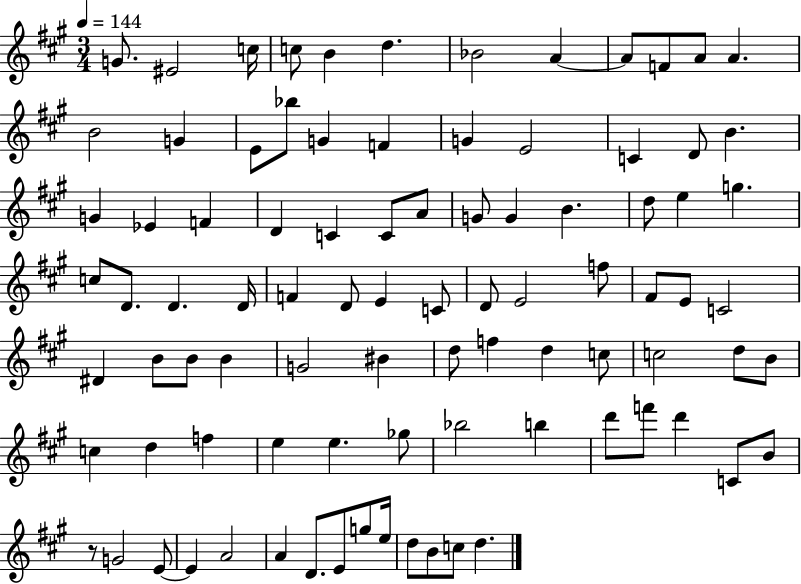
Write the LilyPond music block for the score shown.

{
  \clef treble
  \numericTimeSignature
  \time 3/4
  \key a \major
  \tempo 4 = 144
  g'8. eis'2 c''16 | c''8 b'4 d''4. | bes'2 a'4~ | a'8 f'8 a'8 a'4. | \break b'2 g'4 | e'8 bes''8 g'4 f'4 | g'4 e'2 | c'4 d'8 b'4. | \break g'4 ees'4 f'4 | d'4 c'4 c'8 a'8 | g'8 g'4 b'4. | d''8 e''4 g''4. | \break c''8 d'8. d'4. d'16 | f'4 d'8 e'4 c'8 | d'8 e'2 f''8 | fis'8 e'8 c'2 | \break dis'4 b'8 b'8 b'4 | g'2 bis'4 | d''8 f''4 d''4 c''8 | c''2 d''8 b'8 | \break c''4 d''4 f''4 | e''4 e''4. ges''8 | bes''2 b''4 | d'''8 f'''8 d'''4 c'8 b'8 | \break r8 g'2 e'8~ | e'4 a'2 | a'4 d'8. e'8 g''8 e''16 | d''8 b'8 c''8 d''4. | \break \bar "|."
}